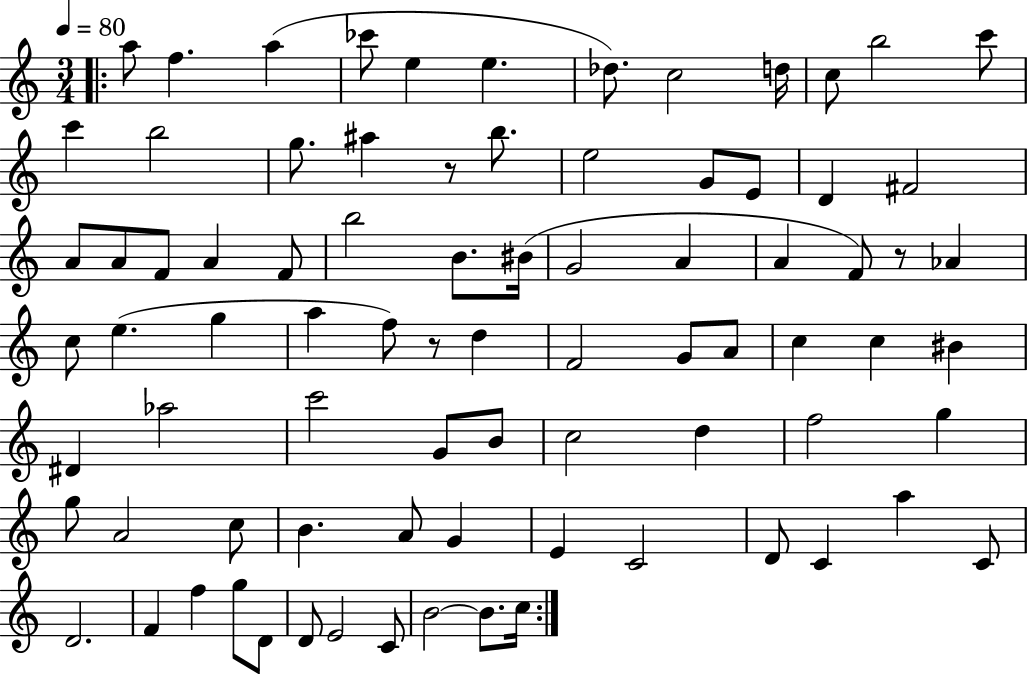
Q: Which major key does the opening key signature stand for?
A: C major